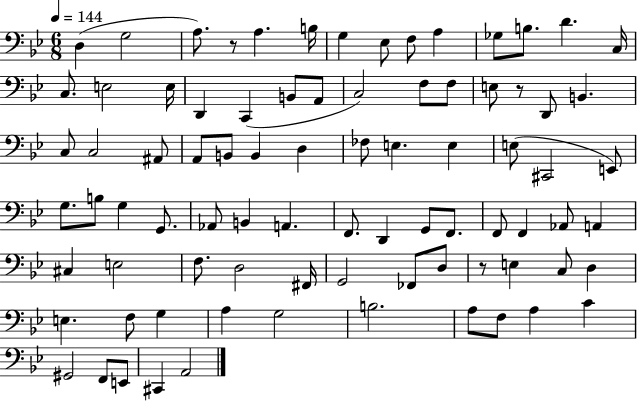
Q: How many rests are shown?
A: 3